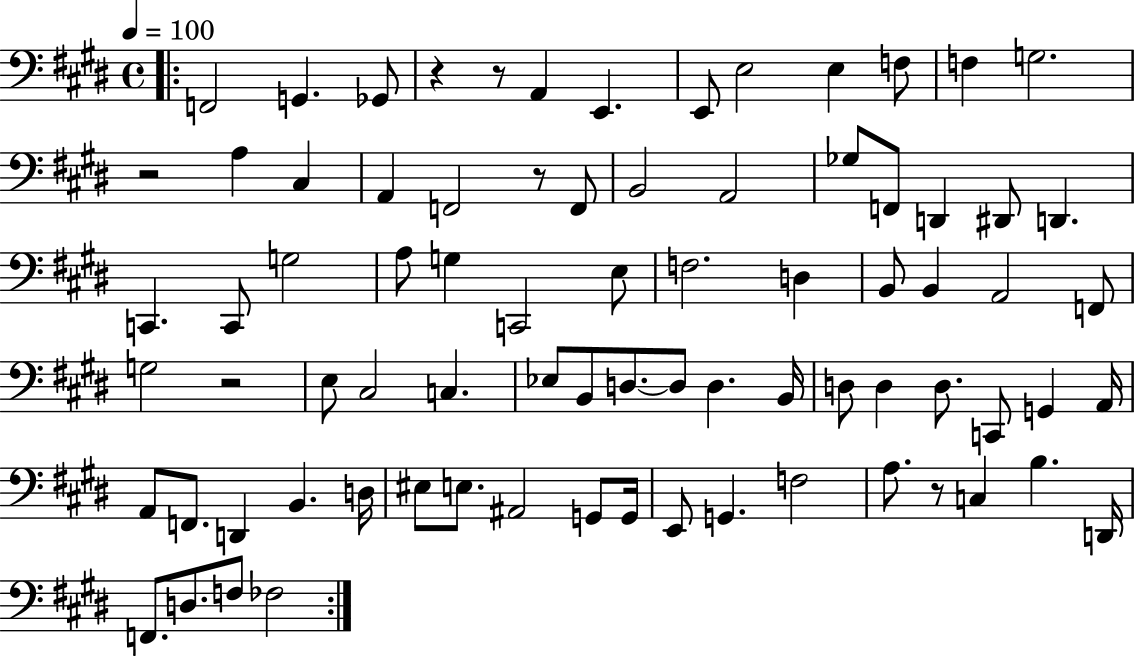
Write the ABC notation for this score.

X:1
T:
M:C
L:1/8
Q:1/4=100
K:E clef=bass
|: =F,,4 =G,,3 _G,, | z2 z A,,2 E,,3 | E,, E,4 E,2 =F, | =F,2 =G,6 |
z4 A,2 C,2 | A,,2 =F,,4 z =F,, | B,,4 A,,4 | _G, =F,, =D,,2 ^D,, =D,,3 |
=C,,3 =C,, =G,4 | A, =G,2 =C,,4 E, | =F,6 =D,2 | B,, B,,2 A,,4 =F,, |
=G,4 z4 | E, C,4 =C,3 | _E, B,, =D,3/2- =D, =D,3 B,,/2 | =D, =D,2 =D,3/2 =C,, =G,,2 A,,/2 |
A,, =F,,3/2 =D,,2 B,,3 =D,/2 | ^E, =E,3/2 ^A,,4 =G,, =G,,/2 | E,, =G,,3 =F,4 | A,3/2 z =C,2 B,3 =D,,/2 |
=F,,3/2 =D,3/2 =F, _F,4 :|